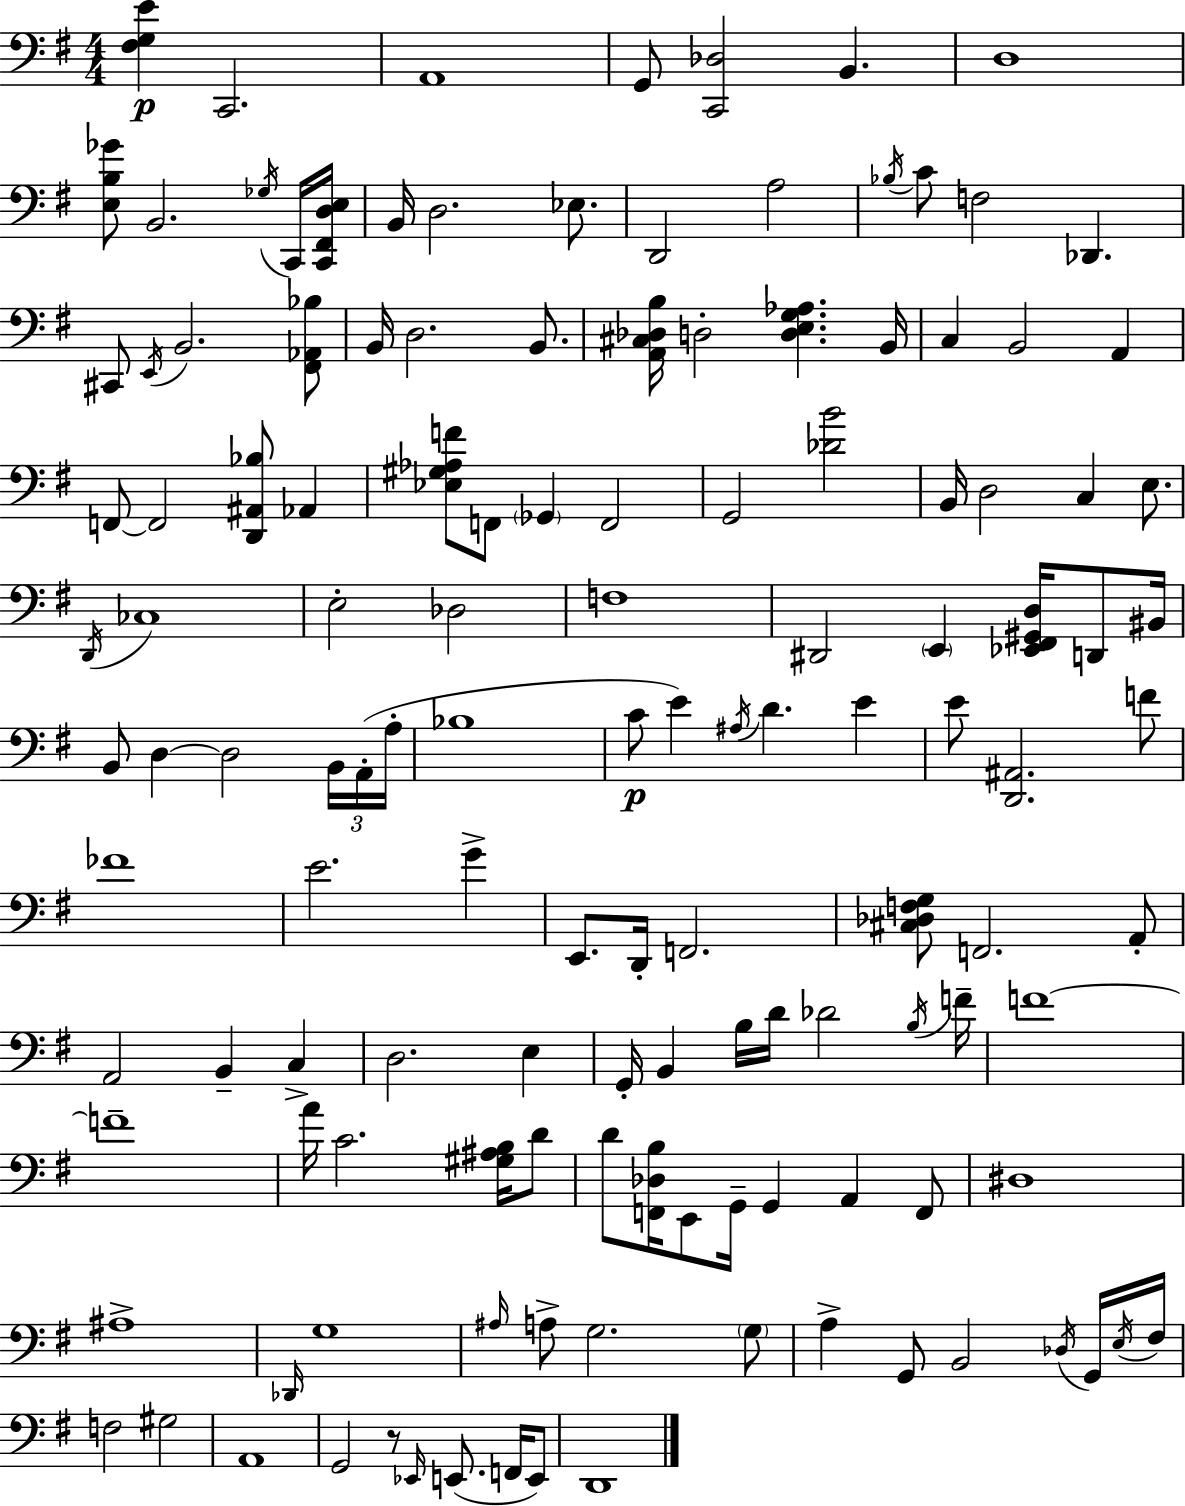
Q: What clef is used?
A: bass